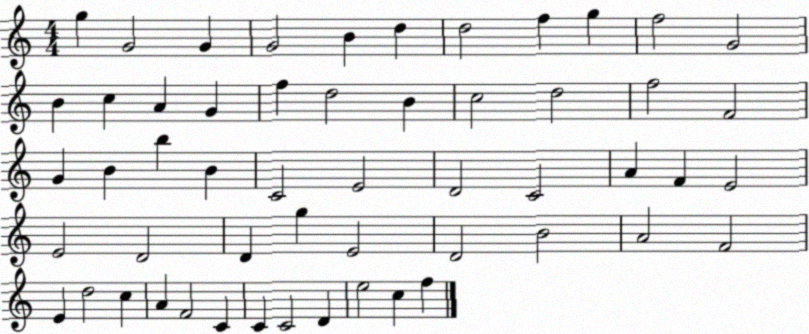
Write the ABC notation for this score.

X:1
T:
M:4/4
L:1/8
K:C
g2 G4 G2 | G4 B2 d2 | d4 f2 g2 | f4 G4 |
B2 c2 A2 G2 | f2 d4 B2 | c4 d4 | f4 F4 |
G2 B2 b2 B2 | C4 E4 | D4 C4 | A2 F2 E4 |
E4 D4 | D2 g2 E4 | D4 B4 | A4 F4 |
E2 d4 c2 | A2 F4 C2 | C2 C4 D2 | e4 c2 f2 |]